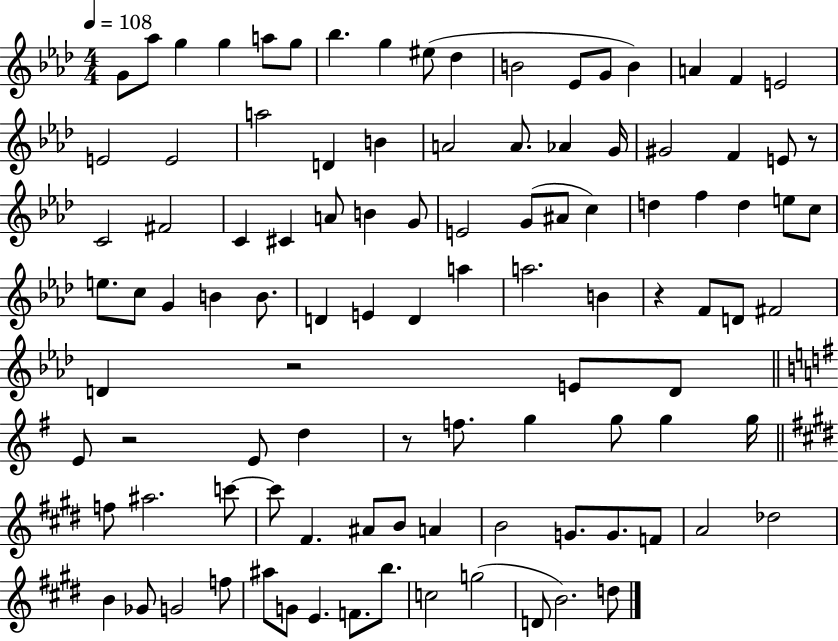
G4/e Ab5/e G5/q G5/q A5/e G5/e Bb5/q. G5/q E#5/e Db5/q B4/h Eb4/e G4/e B4/q A4/q F4/q E4/h E4/h E4/h A5/h D4/q B4/q A4/h A4/e. Ab4/q G4/s G#4/h F4/q E4/e R/e C4/h F#4/h C4/q C#4/q A4/e B4/q G4/e E4/h G4/e A#4/e C5/q D5/q F5/q D5/q E5/e C5/e E5/e. C5/e G4/q B4/q B4/e. D4/q E4/q D4/q A5/q A5/h. B4/q R/q F4/e D4/e F#4/h D4/q R/h E4/e D4/e E4/e R/h E4/e D5/q R/e F5/e. G5/q G5/e G5/q G5/s F5/e A#5/h. C6/e C6/e F#4/q. A#4/e B4/e A4/q B4/h G4/e. G4/e. F4/e A4/h Db5/h B4/q Gb4/e G4/h F5/e A#5/e G4/e E4/q. F4/e. B5/e. C5/h G5/h D4/e B4/h. D5/e